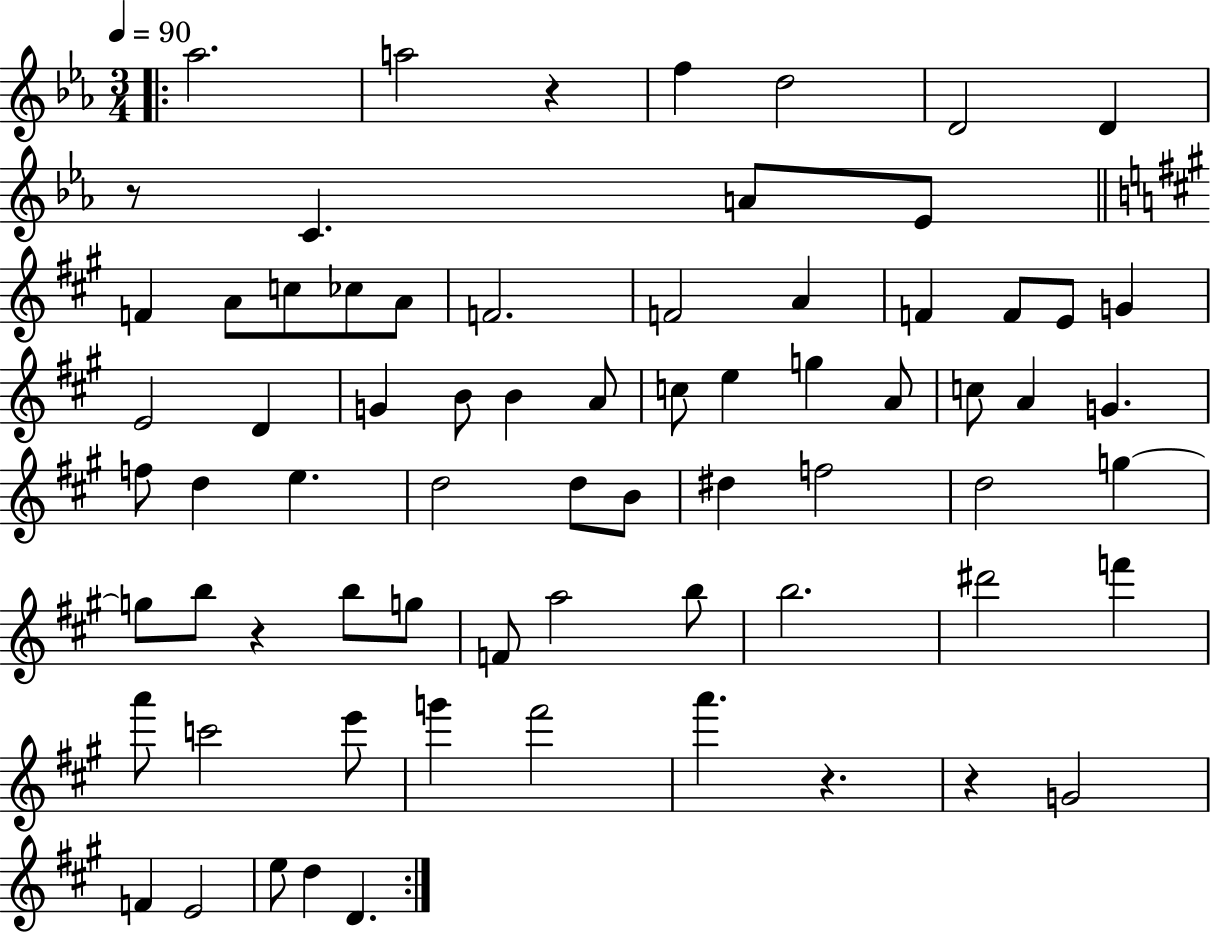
X:1
T:
M:3/4
L:1/8
Q:1/4=90
K:Eb
|: a6 | =a4 z2 | f2 d4 | D4 D2 |
z C3 =A E ||
K:A
=F2 A =c _c A | =F6 | =F4 A2 | =F2 =F E =G2 |
E4 D2 | =G2 B B2 A | =c e2 =g2 A | =c A2 =G3 |
=f d2 e3 | d4 d B | ^d2 =f4 | d4 =g2- |
=g b z2 b =g | =F a4 b | b6 | ^d'4 =f'2 |
a' =c'4 e' | =g'2 f'4 | a'3 z3 | z2 =G4 |
=F2 E4 | e d2 D3 :|